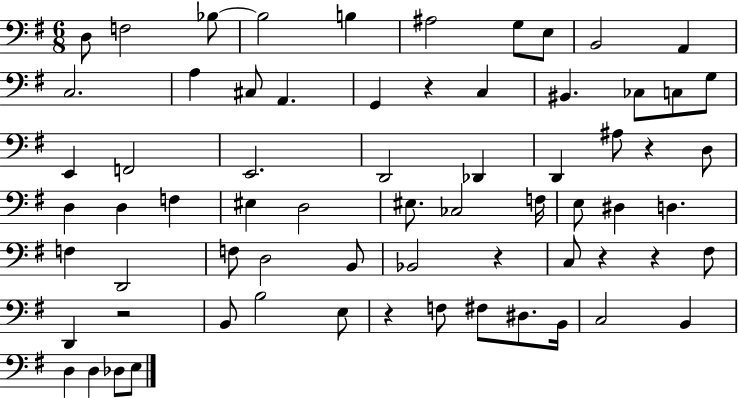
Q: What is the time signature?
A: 6/8